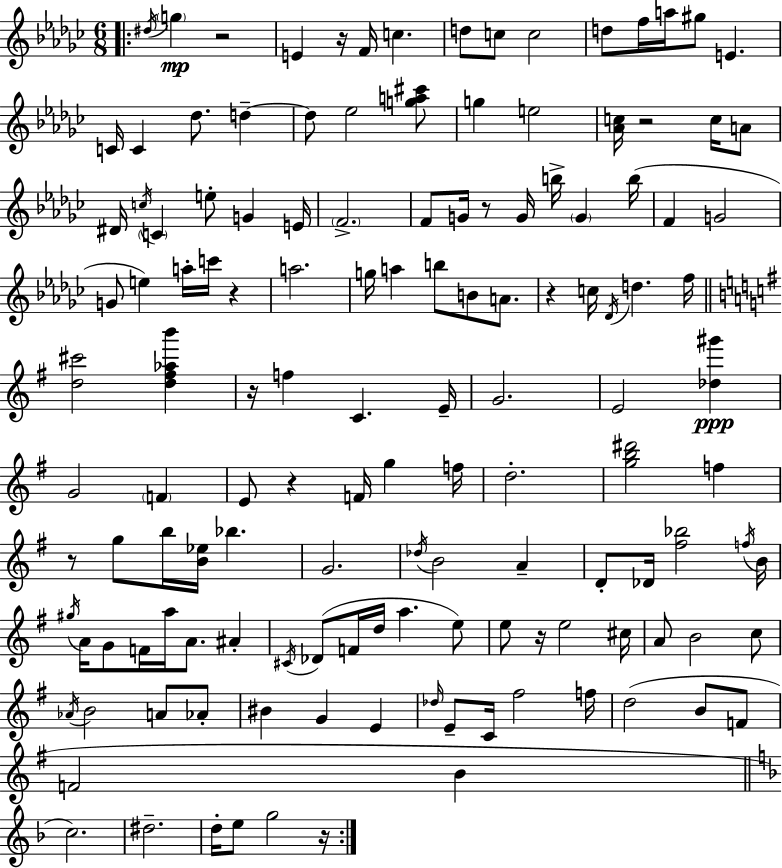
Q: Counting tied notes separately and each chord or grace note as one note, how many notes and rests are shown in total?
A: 136